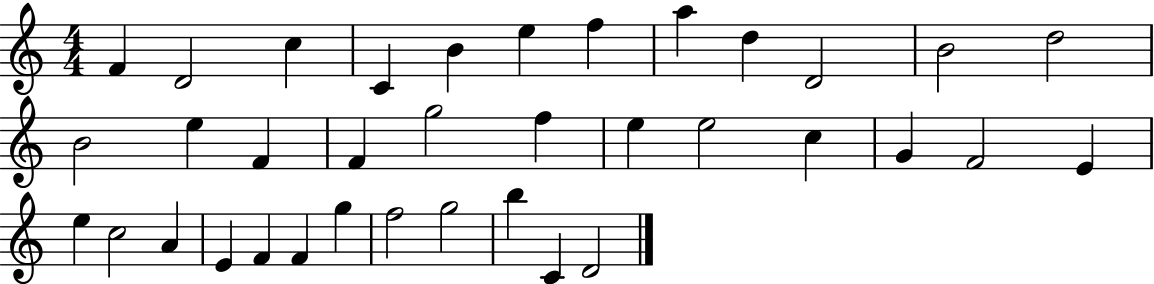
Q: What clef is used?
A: treble